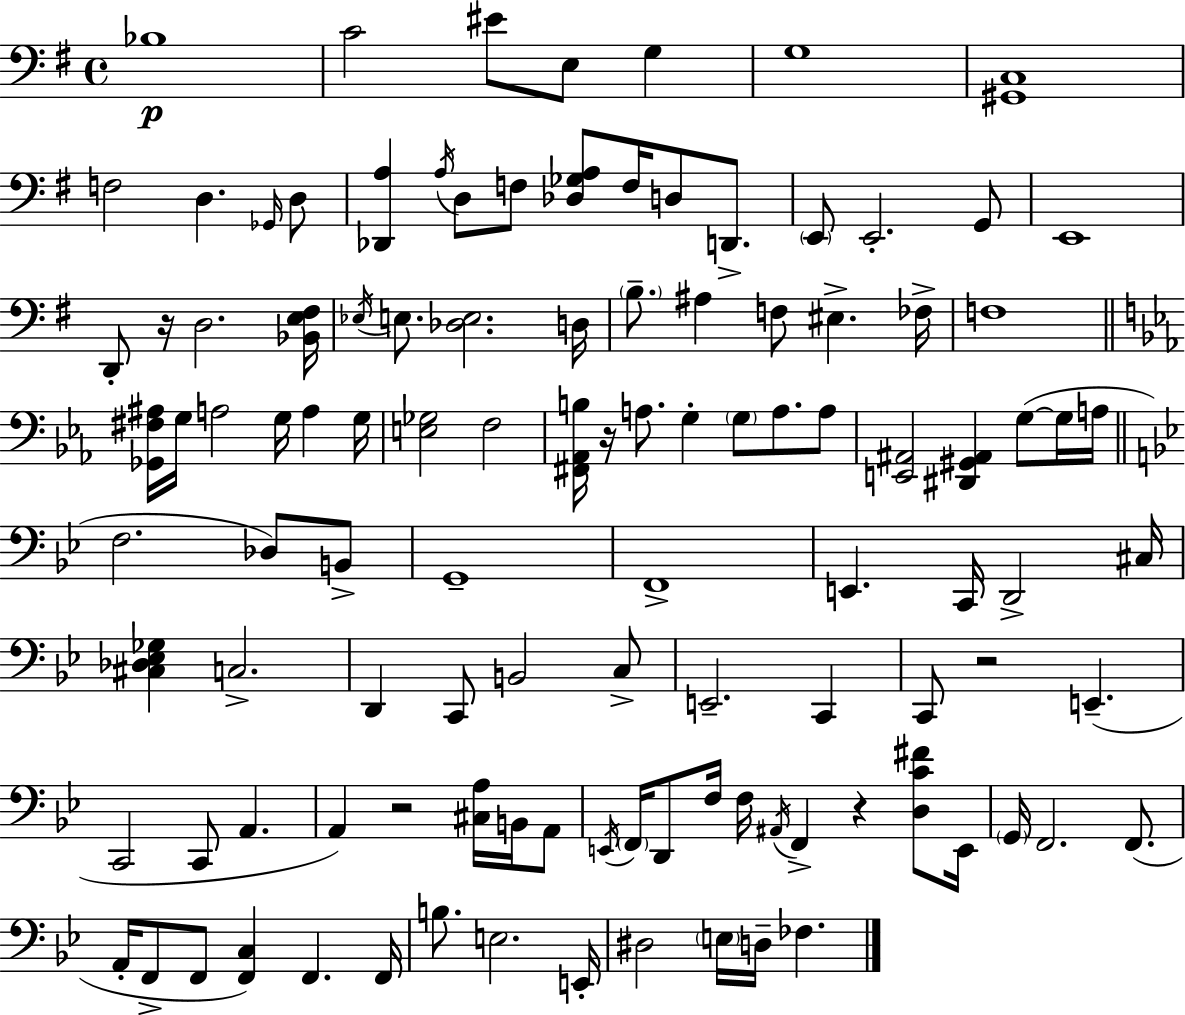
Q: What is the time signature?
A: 4/4